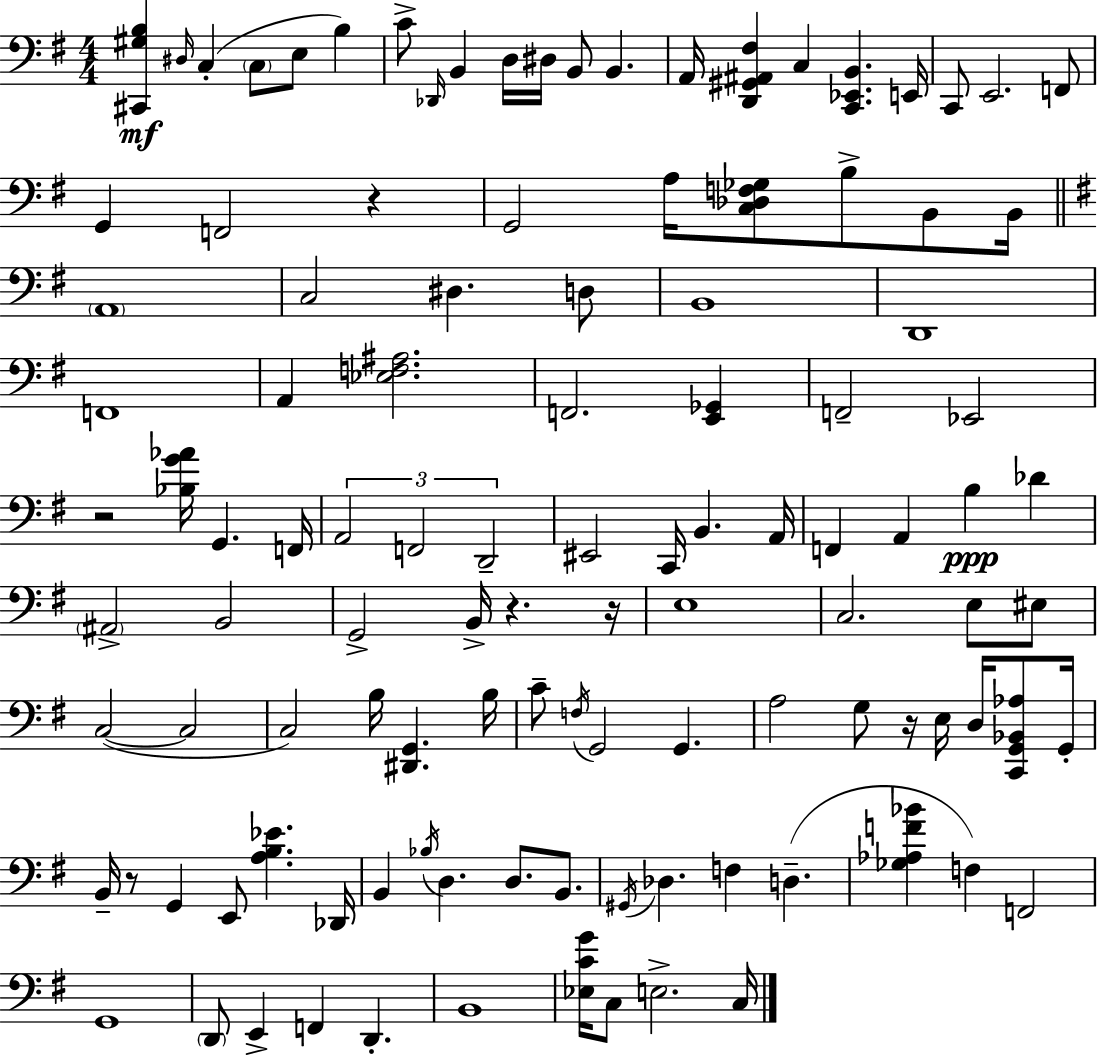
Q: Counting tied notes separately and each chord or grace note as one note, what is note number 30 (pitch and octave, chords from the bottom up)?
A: A2